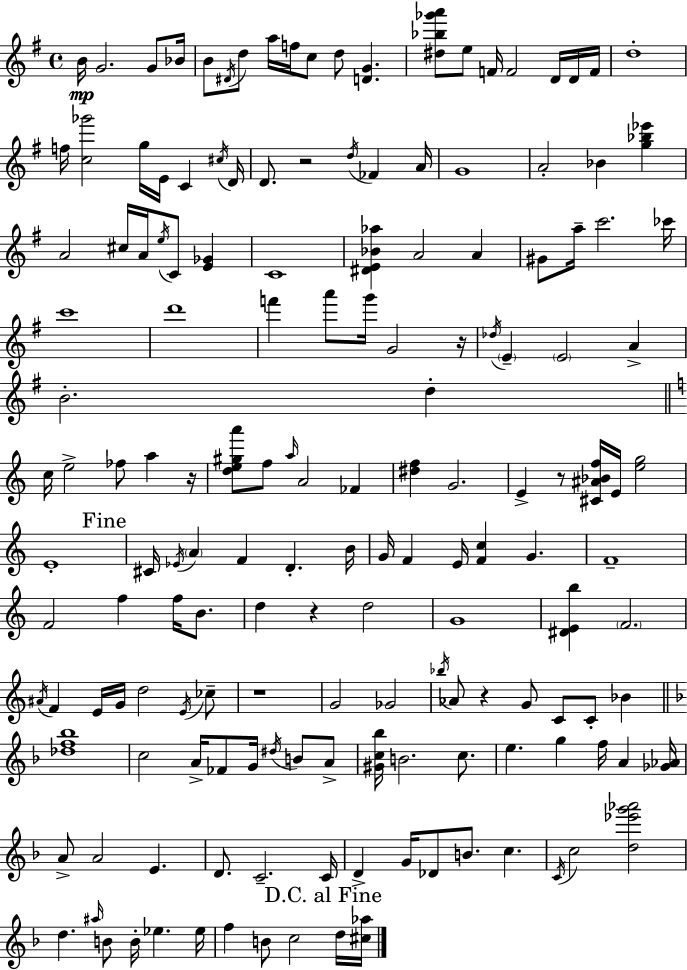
B4/s G4/h. G4/e Bb4/s B4/e {D#4/s} D5/e A5/s F5/s C5/e D5/e [D4,G4]/q. [D#5,Bb5,Gb6,A6]/e E5/e F4/s F4/h D4/s D4/s F4/s D5/w F5/s [C5,Gb6]/h G5/s E4/s C4/q {C#5/s} D4/s D4/e. R/h {D5/s} Fb4/q A4/s G4/w A4/h Bb4/q [G5,Bb5,Eb6]/q A4/h C#5/s A4/s {E5/s} C4/e [E4,Gb4]/q C4/w [D#4,E4,Bb4,Ab5]/q A4/h A4/q G#4/e A5/s C6/h. Cb6/s C6/w D6/w F6/q A6/e G6/s G4/h R/s {Db5/s} E4/q E4/h A4/q B4/h. D5/q C5/s E5/h Fb5/e A5/q R/s [D5,E5,G#5,A6]/e F5/e {A5/s} A4/h Fb4/q [D#5,F5]/q G4/h. E4/q R/e [C#4,A#4,Bb4,F5]/s E4/s [E5,G5]/h E4/w C#4/s {Eb4/s} A4/q F4/q D4/q. B4/s G4/s F4/q E4/s [F4,C5]/q G4/q. F4/w F4/h F5/q F5/s B4/e. D5/q R/q D5/h G4/w [D#4,E4,B5]/q F4/h. {A#4/s} F4/q E4/s G4/s D5/h {E4/s} Cb5/e R/w G4/h Gb4/h {Bb5/s} Ab4/e R/q G4/e C4/e C4/e Bb4/q [Db5,F5,Bb5]/w C5/h A4/s Fb4/e G4/s {D#5/s} B4/e A4/e [G#4,C5,Bb5]/s B4/h. C5/e. E5/q. G5/q F5/s A4/q [Gb4,Ab4]/s A4/e A4/h E4/q. D4/e. C4/h. C4/s D4/q G4/s Db4/e B4/e. C5/q. {C4/s} C5/h [D5,Eb6,G6,Ab6]/h D5/q. {A#5/s} B4/e B4/s Eb5/q. Eb5/s F5/q B4/e C5/h D5/s [C#5,Ab5]/s